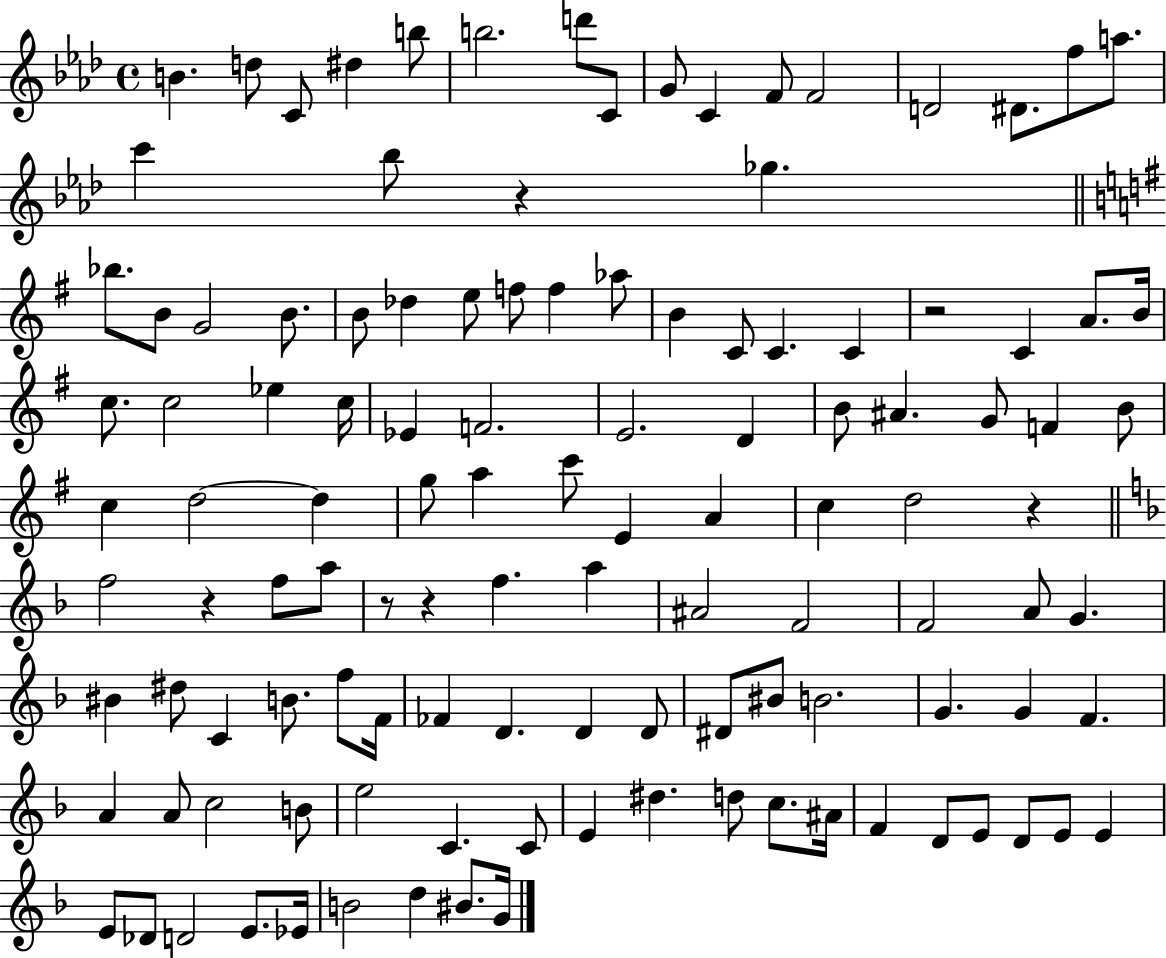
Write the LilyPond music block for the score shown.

{
  \clef treble
  \time 4/4
  \defaultTimeSignature
  \key aes \major
  b'4. d''8 c'8 dis''4 b''8 | b''2. d'''8 c'8 | g'8 c'4 f'8 f'2 | d'2 dis'8. f''8 a''8. | \break c'''4 bes''8 r4 ges''4. | \bar "||" \break \key e \minor bes''8. b'8 g'2 b'8. | b'8 des''4 e''8 f''8 f''4 aes''8 | b'4 c'8 c'4. c'4 | r2 c'4 a'8. b'16 | \break c''8. c''2 ees''4 c''16 | ees'4 f'2. | e'2. d'4 | b'8 ais'4. g'8 f'4 b'8 | \break c''4 d''2~ d''4 | g''8 a''4 c'''8 e'4 a'4 | c''4 d''2 r4 | \bar "||" \break \key f \major f''2 r4 f''8 a''8 | r8 r4 f''4. a''4 | ais'2 f'2 | f'2 a'8 g'4. | \break bis'4 dis''8 c'4 b'8. f''8 f'16 | fes'4 d'4. d'4 d'8 | dis'8 bis'8 b'2. | g'4. g'4 f'4. | \break a'4 a'8 c''2 b'8 | e''2 c'4. c'8 | e'4 dis''4. d''8 c''8. ais'16 | f'4 d'8 e'8 d'8 e'8 e'4 | \break e'8 des'8 d'2 e'8. ees'16 | b'2 d''4 bis'8. g'16 | \bar "|."
}